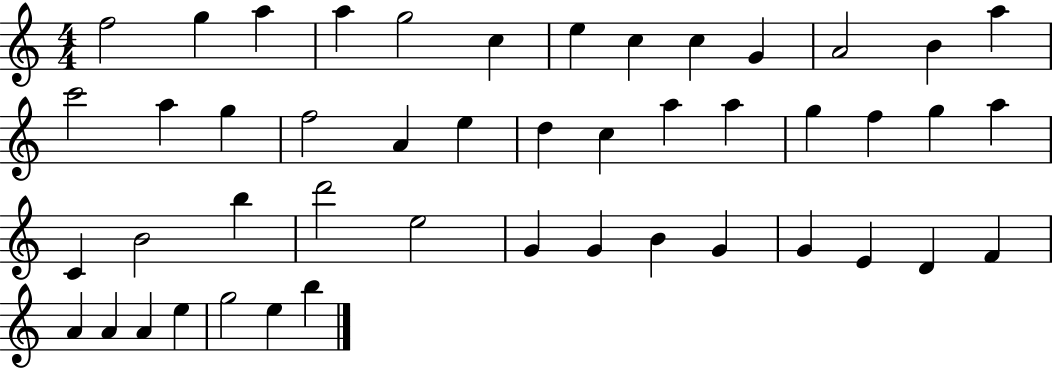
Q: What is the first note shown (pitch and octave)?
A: F5